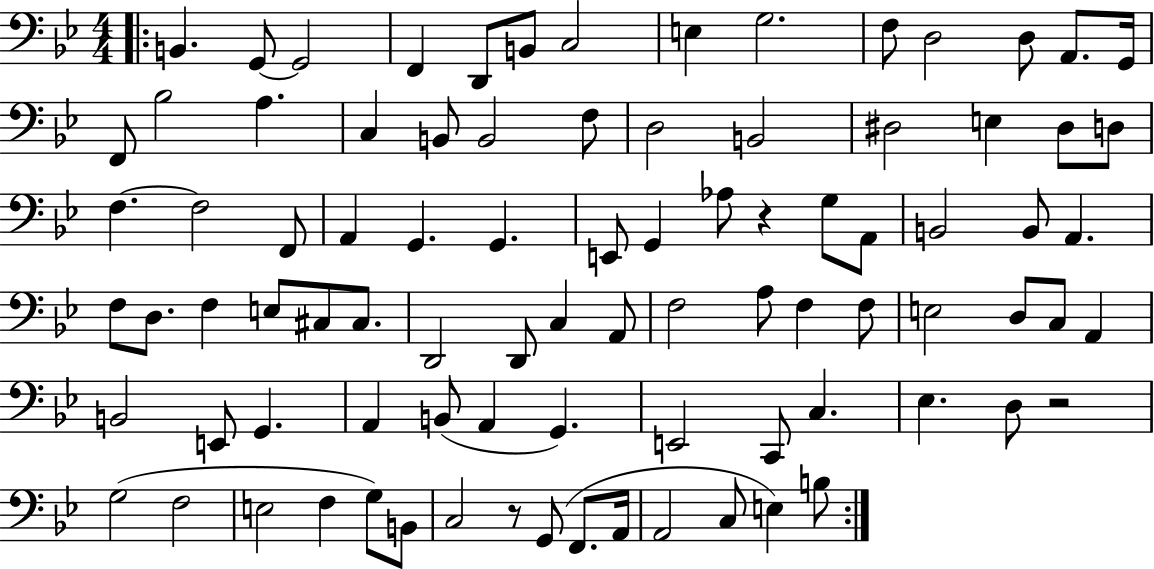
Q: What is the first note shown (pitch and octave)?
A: B2